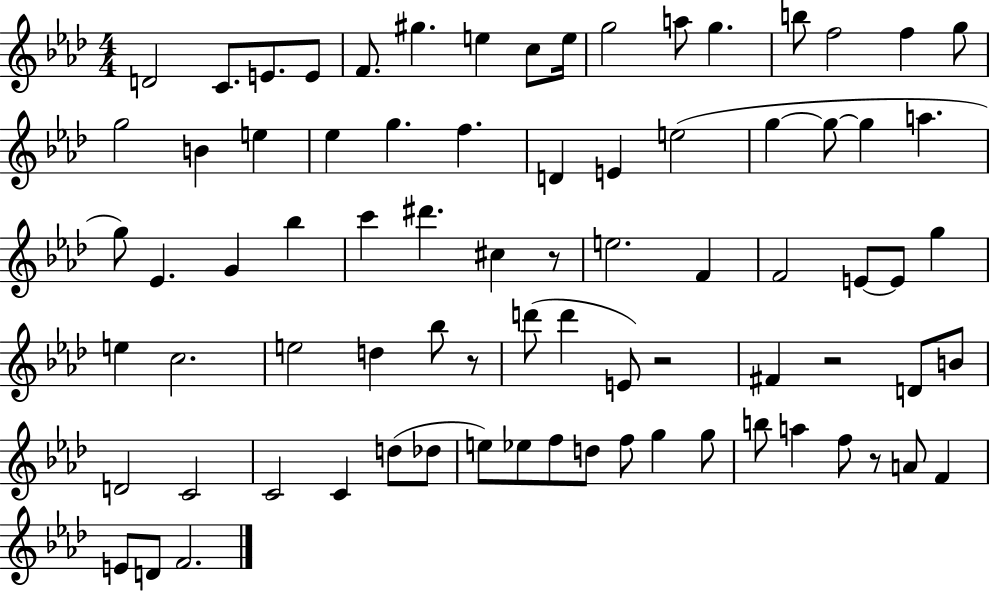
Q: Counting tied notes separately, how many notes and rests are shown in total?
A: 79